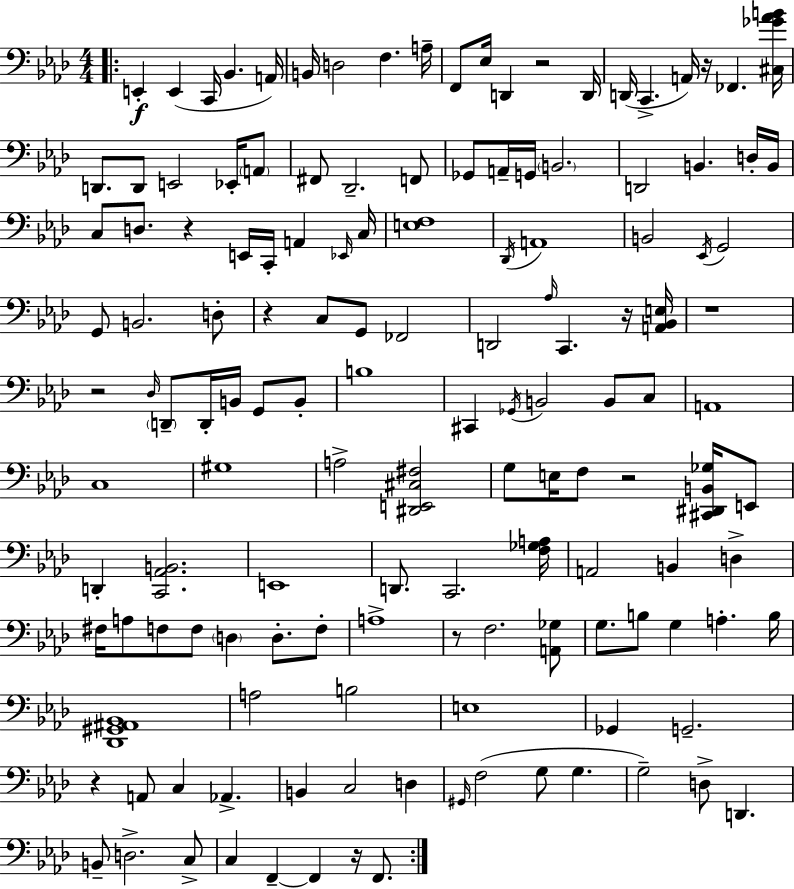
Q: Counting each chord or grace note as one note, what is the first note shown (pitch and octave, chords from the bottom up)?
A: E2